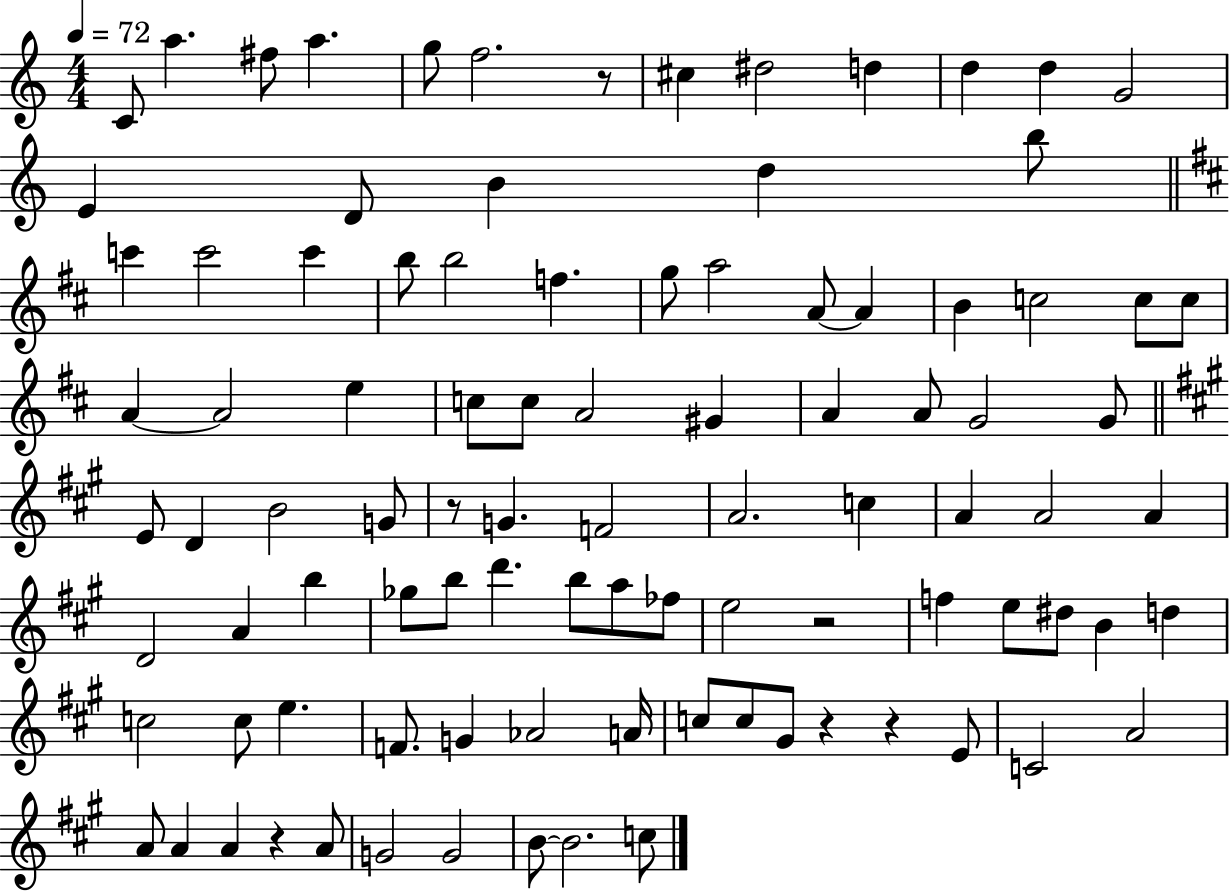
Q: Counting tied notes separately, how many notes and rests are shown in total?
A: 96